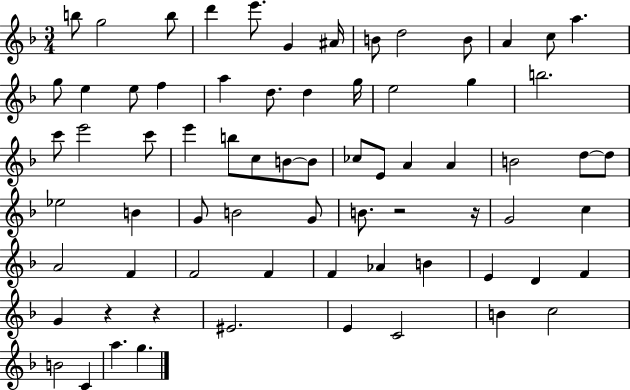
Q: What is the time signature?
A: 3/4